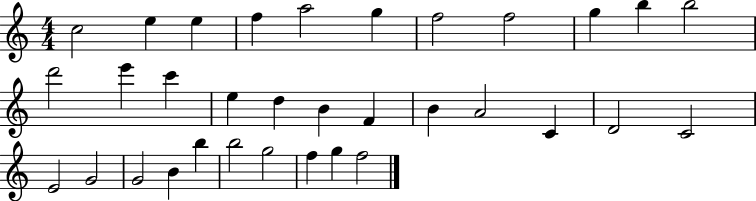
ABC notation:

X:1
T:
M:4/4
L:1/8
K:C
c4 e2 e2 | f2 a4 g2 | f4 f4 | g2 b2 b4 |
d'4 e'2 c'2 | e2 d2 B2 F2 | B2 A4 C2 | D4 C4 |
E4 G4 | G4 B2 b2 | b4 g4 | f2 g2 f4 |]